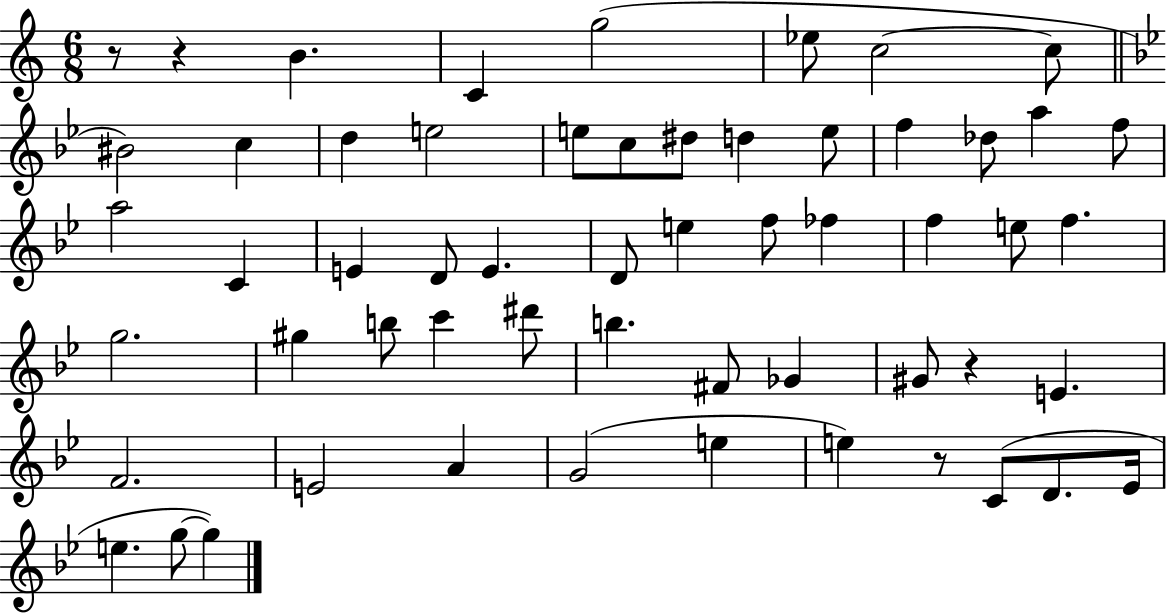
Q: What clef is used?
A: treble